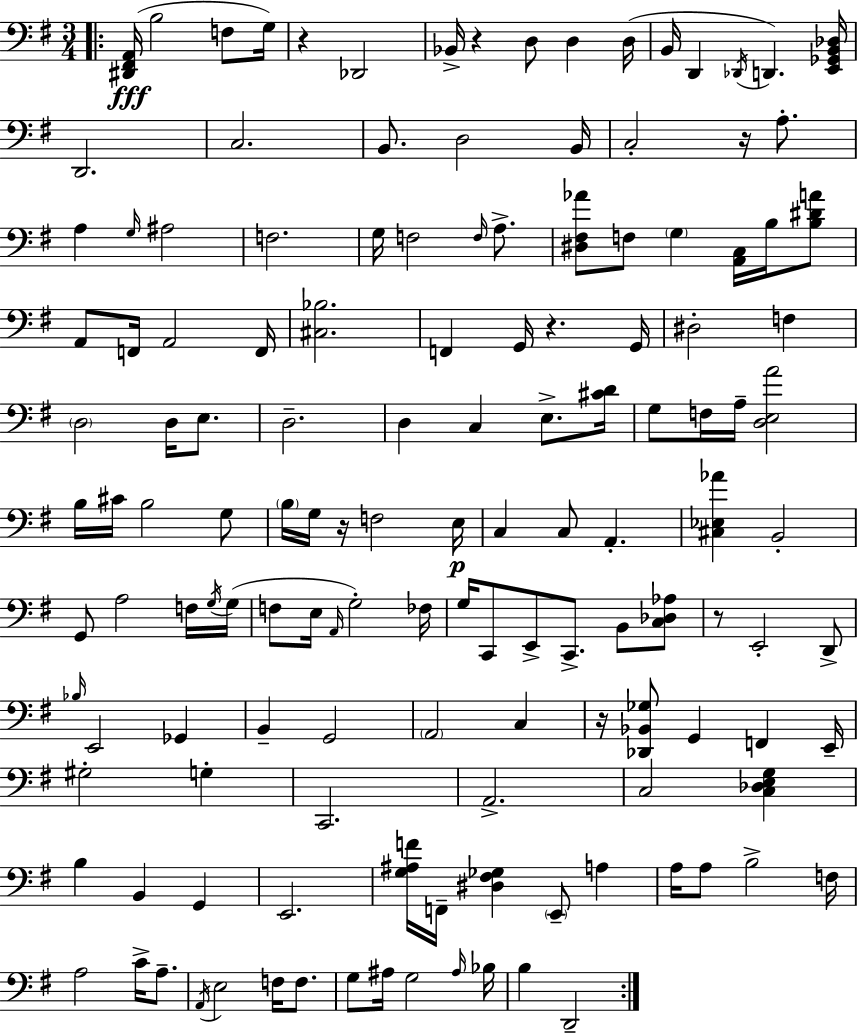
X:1
T:
M:3/4
L:1/8
K:G clef=bass
|: (!fff![^D,,F,,A,,]/2 B,4 =F, G,/2) | z2 _D,,4 | !accent!_B,,/2 z2 D, D,2 (D,/2 | B,,/2 D,,2 {/_D,,/2} =D,,3) [E,,_G,,B,,_D,]/2 |
D,,6 | C,6 | B,,3/2 D,4 B,,/2 | .C,4 z/2 .A,3/2 |
A,2 {G,/2} ^A,4 | =F,6 | G,/2 =F,4 {=F,/2} !accent!A,3/2 | [^D,F,_A] =F, G,2 [=A,,C,]/2 B,/2 [B,^D=A] |
A,, =F,,/2 A,,4 =F,,/2 | [^C,_B,]6 | =F,,2 G,,/2 z3 G,,/2 | .^D,4 =F,2 |
D,4 D,/2 E,3/2 | !tenuto!D,6 | D,2 C,2 !accent!E,3/2 [^CD]/2 | G, =F,/2 !tenuto!A,/2 [D,E,A]4 |
B,/2 ^C/2 B,4 G, | B,/2 G,/2 z/2 =F,4 !p!E,/2 | C,2 C, .A,,3 | [^C,_E,_A]2 .B,,4 |
G,, A,4 =F,/2 {/G,/2} (G,/2 | =F, E,/2 {A,,/2} .G,4) _F,/2 | G,/2 C,, !accent!E,, !accent!C,,3/2 B,, [C,_D,_A,] | z .E,,4 !accent!D,, |
{_B,/2} E,,4 _G,,2 | !tenuto!B,,2 G,,4 | A,,4 C,2 | z/2 [_D,,_B,,_G,] =G,,2 =F,,2 !tenuto!E,,/2 |
.^G,4 .=G,2 | C,,6 | !accent!A,,6 | C,4 [C,_D,E,G,]2 |
B,2 B,,2 G,,2 | E,,6 | [G,^A,=F]/2 !tenuto!=F,,/2 [^D,^F,_G,]2 !tenuto!E,, =A,2 | A,/2 A, !accent!B,4 =F,/2 |
A,4 !accent!C/2 !tenuto!A,3/2 | {/A,,/2} E,4 =F,/2 =F,3/2 | G, ^A,/2 G,4 {^A,/2} _B,/2 | B,2 !tenuto!D,,4 :|